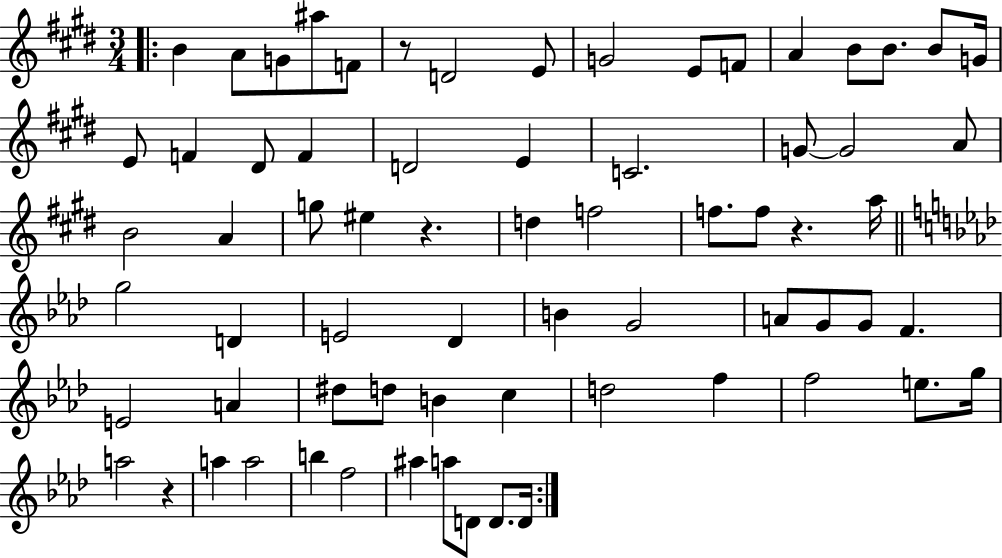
{
  \clef treble
  \numericTimeSignature
  \time 3/4
  \key e \major
  \repeat volta 2 { \bar ".|:" b'4 a'8 g'8 ais''8 f'8 | r8 d'2 e'8 | g'2 e'8 f'8 | a'4 b'8 b'8. b'8 g'16 | \break e'8 f'4 dis'8 f'4 | d'2 e'4 | c'2. | g'8~ g'2 a'8 | \break b'2 a'4 | g''8 eis''4 r4. | d''4 f''2 | f''8. f''8 r4. a''16 | \break \bar "||" \break \key f \minor g''2 d'4 | e'2 des'4 | b'4 g'2 | a'8 g'8 g'8 f'4. | \break e'2 a'4 | dis''8 d''8 b'4 c''4 | d''2 f''4 | f''2 e''8. g''16 | \break a''2 r4 | a''4 a''2 | b''4 f''2 | ais''4 a''8 d'8 d'8. d'16 | \break }
}